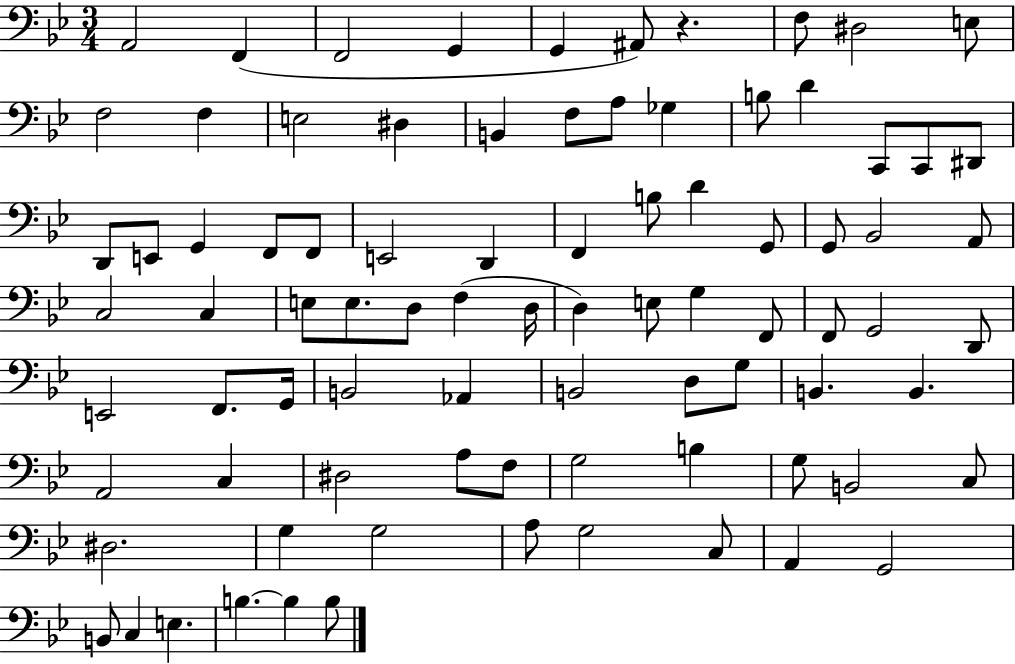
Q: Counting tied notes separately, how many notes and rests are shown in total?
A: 85